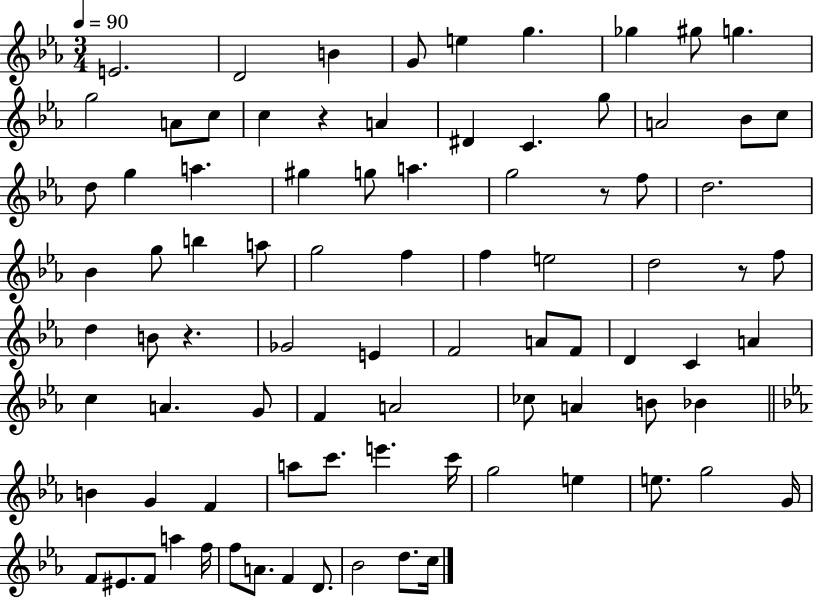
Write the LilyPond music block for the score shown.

{
  \clef treble
  \numericTimeSignature
  \time 3/4
  \key ees \major
  \tempo 4 = 90
  e'2. | d'2 b'4 | g'8 e''4 g''4. | ges''4 gis''8 g''4. | \break g''2 a'8 c''8 | c''4 r4 a'4 | dis'4 c'4. g''8 | a'2 bes'8 c''8 | \break d''8 g''4 a''4. | gis''4 g''8 a''4. | g''2 r8 f''8 | d''2. | \break bes'4 g''8 b''4 a''8 | g''2 f''4 | f''4 e''2 | d''2 r8 f''8 | \break d''4 b'8 r4. | ges'2 e'4 | f'2 a'8 f'8 | d'4 c'4 a'4 | \break c''4 a'4. g'8 | f'4 a'2 | ces''8 a'4 b'8 bes'4 | \bar "||" \break \key ees \major b'4 g'4 f'4 | a''8 c'''8. e'''4. c'''16 | g''2 e''4 | e''8. g''2 g'16 | \break f'8 eis'8. f'8 a''4 f''16 | f''8 a'8. f'4 d'8. | bes'2 d''8. c''16 | \bar "|."
}